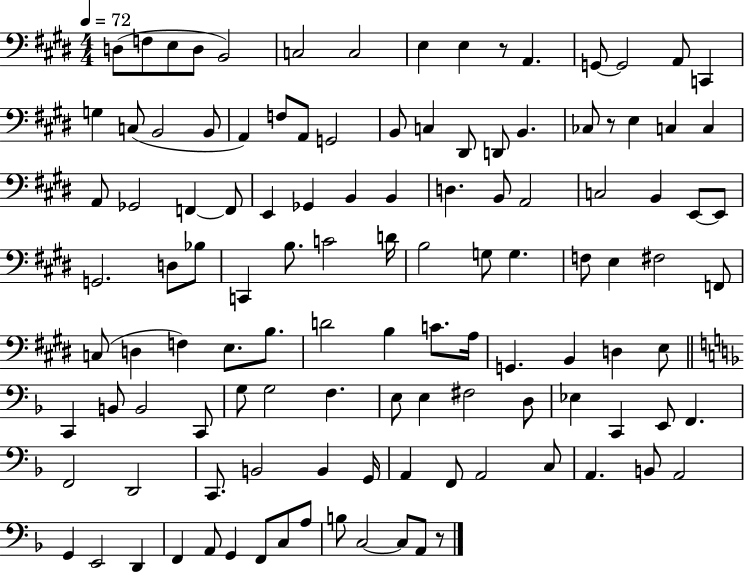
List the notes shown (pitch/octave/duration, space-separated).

D3/e F3/e E3/e D3/e B2/h C3/h C3/h E3/q E3/q R/e A2/q. G2/e G2/h A2/e C2/q G3/q C3/e B2/h B2/e A2/q F3/e A2/e G2/h B2/e C3/q D#2/e D2/e B2/q. Cb3/e R/e E3/q C3/q C3/q A2/e Gb2/h F2/q F2/e E2/q Gb2/q B2/q B2/q D3/q. B2/e A2/h C3/h B2/q E2/e E2/e G2/h. D3/e Bb3/e C2/q B3/e. C4/h D4/s B3/h G3/e G3/q. F3/e E3/q F#3/h F2/e C3/e D3/q F3/q E3/e. B3/e. D4/h B3/q C4/e. A3/s G2/q. B2/q D3/q E3/e C2/q B2/e B2/h C2/e G3/e G3/h F3/q. E3/e E3/q F#3/h D3/e Eb3/q C2/q E2/e F2/q. F2/h D2/h C2/e. B2/h B2/q G2/s A2/q F2/e A2/h C3/e A2/q. B2/e A2/h G2/q E2/h D2/q F2/q A2/e G2/q F2/e C3/e A3/e B3/e C3/h C3/e A2/e R/e